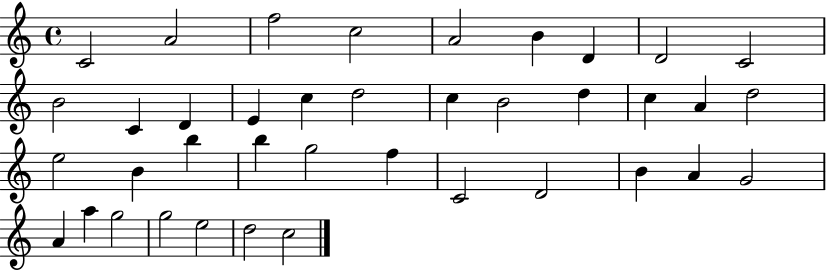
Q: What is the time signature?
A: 4/4